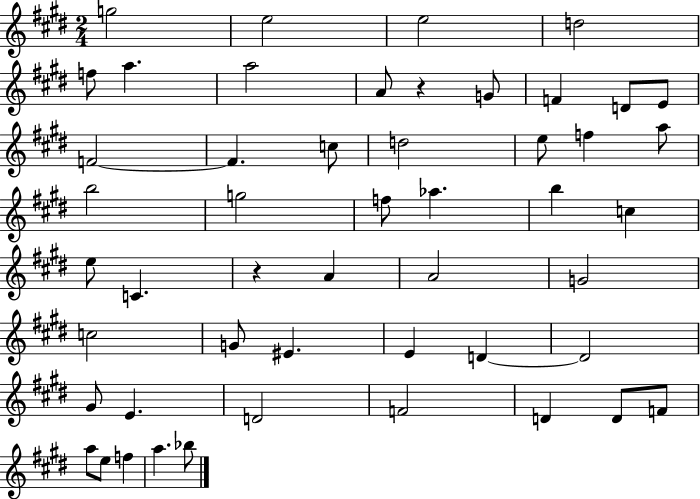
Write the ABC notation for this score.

X:1
T:
M:2/4
L:1/8
K:E
=g4 | e4 | e4 | =d4 |
=f a3 | a4 | A z2 =G | =F2 =D E |
=F4- | =F3 =c | =d4 | e =f2 a |
b4 | =g4 | =f _a3 | b2 =c2 |
e =C3 | z2 A2 | A4 | =G4 |
=c4 | =G ^E3 | E2 =D2- | =D4 |
G E3 | =D4 | =F4 | =D2 =D =F |
a e =f2 | a3 _b |]